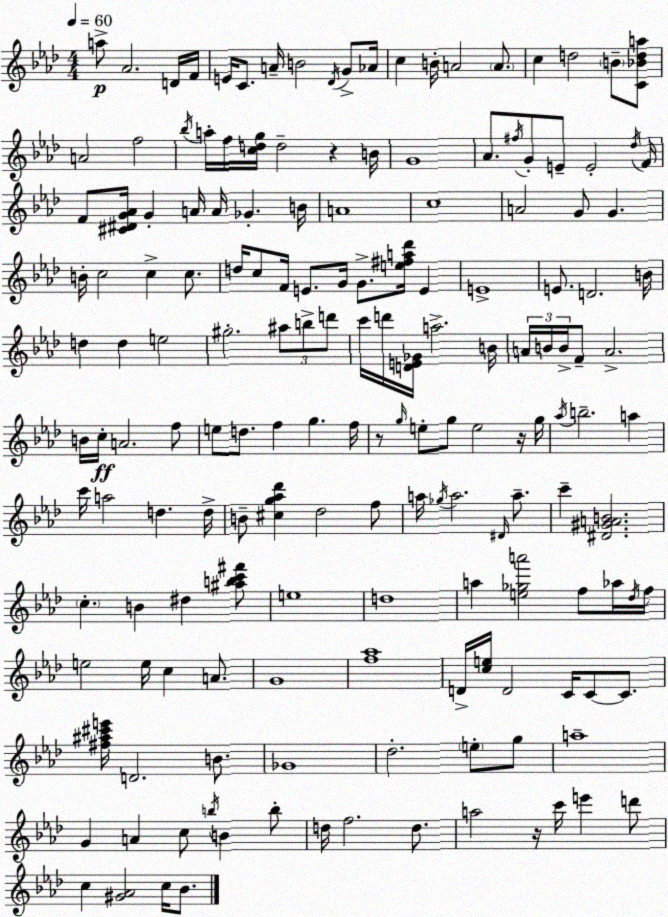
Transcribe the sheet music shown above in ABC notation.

X:1
T:
M:4/4
L:1/8
Q:1/4=60
K:Ab
!p!!accent!=a _A6 =D/2 F/2 | =E/2 C3/2 !tenuto!=A/2 =B4 {/D/2} !accent!G _A/2 | c2 .=B/2 =A4 =A3/2 | c2 =d4 !tenuto!=B [C_B=d=a] |
=A4 f4 | {/b/2} .=a/2 f/2 [c=dg]/2 !tenuto!=d4 z2 =B/2 | G8 | A3/2 {/^f/2} .G !tenuto!=E .=E4 {/d/2} =F/2 |
F [^C^DGA]/2 .G2 =A/2 =A/2 ._G3 =B/2 | =A8 | c8 | =A4 G G3 |
.=B/2 c4 !accent!c2 c3/2 | =d/2 c F/2 =E3/2 G/2 !accent!G3/2 [=e^f=a_d']/2 =E2 | !accent!=E8 | =E3/2 =D6 =B/2 |
=d2 =d2 =e4 | .^g6 (3^a !accent!=b =d' | c'/2 =d'/2 [=D=E_G]/2 !accent!=a6 =B/2 | (3=A/2 =B/2 !accent!=B/2 !tenuto!F !accent!=A6 |
=B/2 !ff!.c/2 =A6 f | =e =d3/2 f2 g3 f/2 | z {g/2} .=e g =e4 z/2 g/2 | {/a/2} !tenuto!=b6 =a2 |
c'/2 =a4 =d3 !accent!=d/2 | !tenuto!=B [^cgad']2 d4 f | =a/2 {/_g/2} =a6 {^D/2} !tenuto!=a3/2 | !tenuto!c'2 [^D^G=A=B]6 |
.c3 =B2 ^d2 [^a=bc'^f'] | =e8 | =d8 | =a2 [=e_g=a']4 f _a/2 {/d/2} f/2 |
=e4 =e/2 c2 =A3/2 | G8 | [fa]8 | !accent!=D/2 [c=e]/2 =D4 C/2 C- C3/2 |
[^f^a^c'=e']/2 =D6 =B3/2 | _G8 | .d6 .=e g | !tenuto!=a8 |
G2 =A2 c {/=b/2} =B2 .=b | =d/2 f6 =d3/2 | =a4 z/2 c'/2 =e'2 =d' | c2 [^GA]4 c/2 B3/2 |]